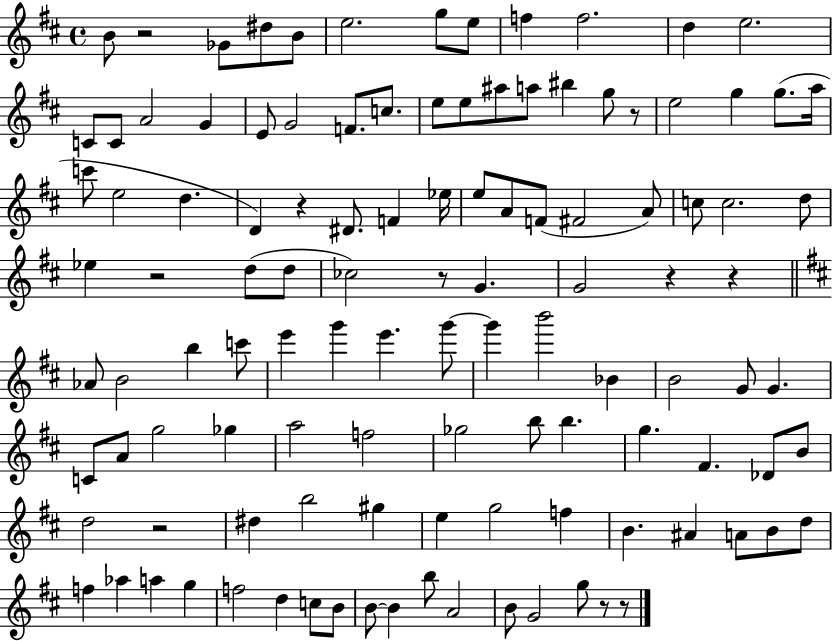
{
  \clef treble
  \time 4/4
  \defaultTimeSignature
  \key d \major
  b'8 r2 ges'8 dis''8 b'8 | e''2. g''8 e''8 | f''4 f''2. | d''4 e''2. | \break c'8 c'8 a'2 g'4 | e'8 g'2 f'8. c''8. | e''8 e''8 ais''8 a''8 bis''4 g''8 r8 | e''2 g''4 g''8.( a''16 | \break c'''8 e''2 d''4. | d'4) r4 dis'8. f'4 ees''16 | e''8 a'8 f'8( fis'2 a'8) | c''8 c''2. d''8 | \break ees''4 r2 d''8( d''8 | ces''2) r8 g'4. | g'2 r4 r4 | \bar "||" \break \key b \minor aes'8 b'2 b''4 c'''8 | e'''4 g'''4 e'''4. g'''8~ | g'''4 b'''2 bes'4 | b'2 g'8 g'4. | \break c'8 a'8 g''2 ges''4 | a''2 f''2 | ges''2 b''8 b''4. | g''4. fis'4. des'8 b'8 | \break d''2 r2 | dis''4 b''2 gis''4 | e''4 g''2 f''4 | b'4. ais'4 a'8 b'8 d''8 | \break f''4 aes''4 a''4 g''4 | f''2 d''4 c''8 b'8 | b'8~ b'4 b''8 a'2 | b'8 g'2 g''8 r8 r8 | \break \bar "|."
}